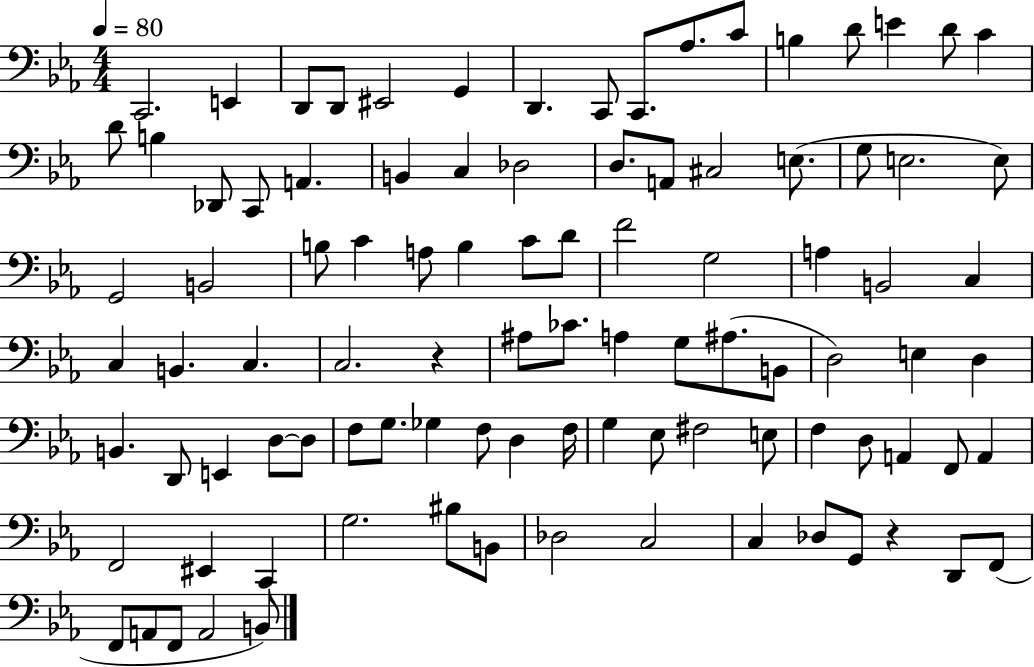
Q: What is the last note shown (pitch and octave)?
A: B2